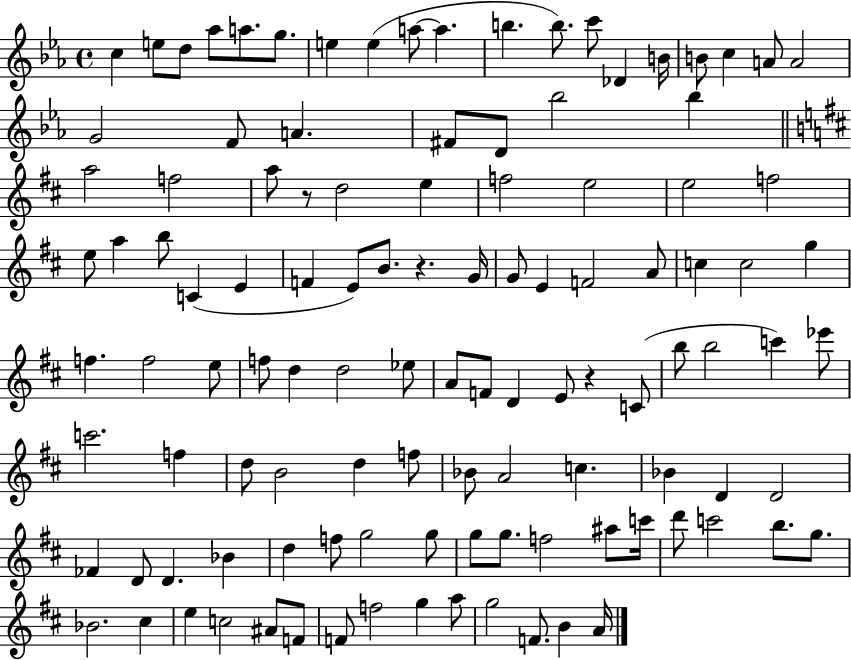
X:1
T:
M:C
L:1/8
K:Eb
c2 =e d a =a3/2 g3/2 | =e2 (=e2 =a- =a3 | =b3 =b3/2) c' _D2 =B/2 | =B c2 =A =A4 |
G4 F =A3 | ^F D b4 b2 ||
K:Bm
a4 =f4 | a z d4 e2 | =f4 e4 | e4 =f4 |
e a2 b (=C2 E2 | =F2 E) B3/2 z3 G/2 | G E2 =F4 A | =c2 =c4 g2 |
=f3 =f4 e | =f d2 d4 _e | A =F D2 E z2 (=C | b b4 =c'2) _e' |
=c'6 =f2 | d B4 d2 =f | _B A4 =c3 | _B2 D2 D4 |
_F2 D D3 _B2 | d2 =f g4 g | g g3/2 =f4 ^a =c'/2 | d' =c'4 b3/2 g3/2 |
_B6 c2 | e2 =c4 ^A =F | =F =f4 g2 a | g4 =F3/2 B2 A/2 |]